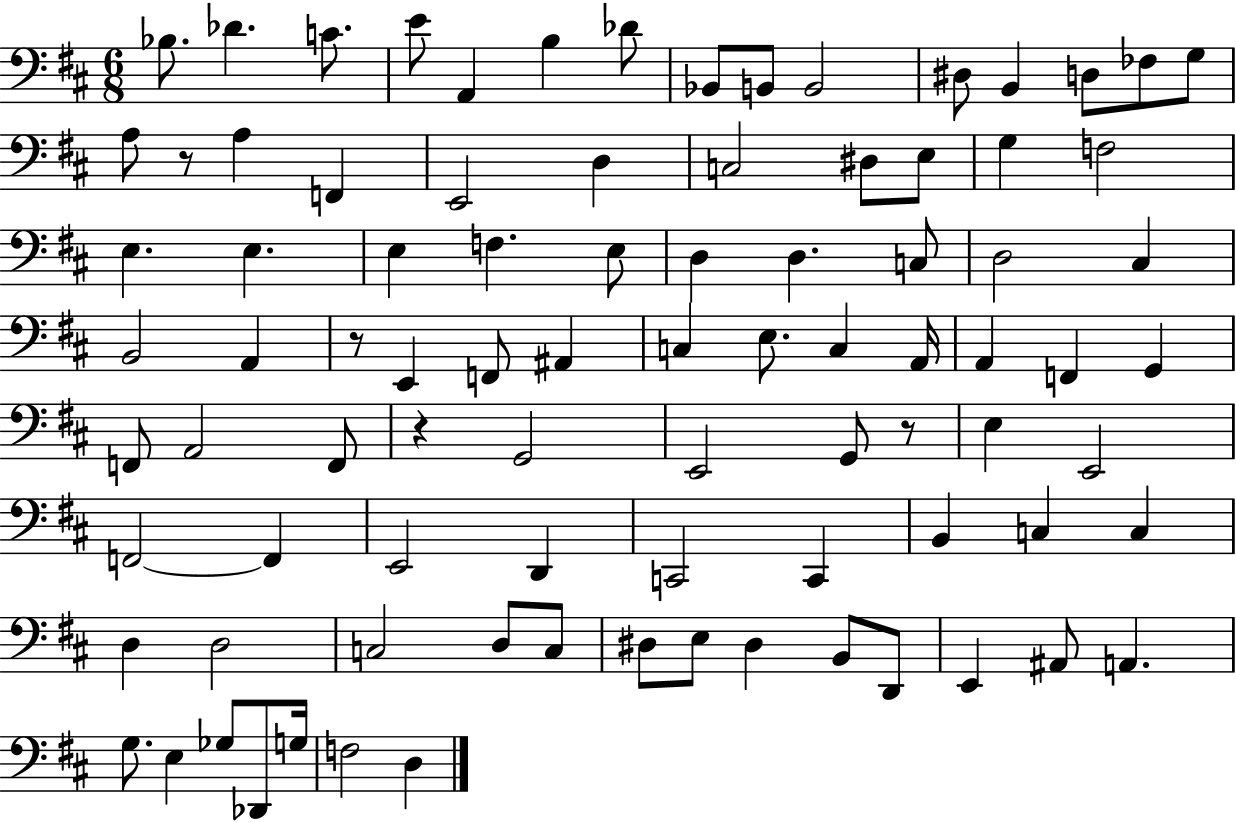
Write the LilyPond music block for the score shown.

{
  \clef bass
  \numericTimeSignature
  \time 6/8
  \key d \major
  bes8. des'4. c'8. | e'8 a,4 b4 des'8 | bes,8 b,8 b,2 | dis8 b,4 d8 fes8 g8 | \break a8 r8 a4 f,4 | e,2 d4 | c2 dis8 e8 | g4 f2 | \break e4. e4. | e4 f4. e8 | d4 d4. c8 | d2 cis4 | \break b,2 a,4 | r8 e,4 f,8 ais,4 | c4 e8. c4 a,16 | a,4 f,4 g,4 | \break f,8 a,2 f,8 | r4 g,2 | e,2 g,8 r8 | e4 e,2 | \break f,2~ f,4 | e,2 d,4 | c,2 c,4 | b,4 c4 c4 | \break d4 d2 | c2 d8 c8 | dis8 e8 dis4 b,8 d,8 | e,4 ais,8 a,4. | \break g8. e4 ges8 des,8 g16 | f2 d4 | \bar "|."
}